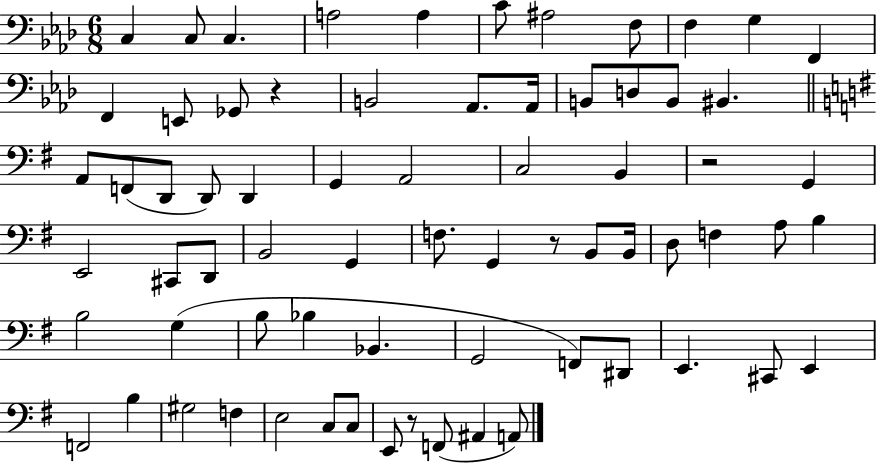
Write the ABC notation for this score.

X:1
T:
M:6/8
L:1/8
K:Ab clef=bass
C,2 C, C,3 | =A,4 =A,2 | C ^A,4 F, | F,2 G,2 F,,2 |
F,,2 =E,, _G,, z2 | =B,,4 A,,3/2 A,,/2 | =B,, =D, =B,, ^B,,3 ||
K:G clef=bass
A,, (=F,, D,, D,,) D,,2 | G,,2 A,,4 | C,4 B,,2 | z4 G,,2 |
E,,4 ^C,, D,, | B,,4 G,,2 | =F,3/2 G,,2 z B,, B,,/2 | D, =F,2 A, B,2 |
B,4 (G,2 | B, _B,2 _B,,3 | G,,4 =F,,) ^D,, | E,,3 ^C,, E,,2 |
=F,,4 B,2 | ^G,4 =F,2 | E,4 C, C, | E,, z (=F,, ^A,,2 =A,,) |]